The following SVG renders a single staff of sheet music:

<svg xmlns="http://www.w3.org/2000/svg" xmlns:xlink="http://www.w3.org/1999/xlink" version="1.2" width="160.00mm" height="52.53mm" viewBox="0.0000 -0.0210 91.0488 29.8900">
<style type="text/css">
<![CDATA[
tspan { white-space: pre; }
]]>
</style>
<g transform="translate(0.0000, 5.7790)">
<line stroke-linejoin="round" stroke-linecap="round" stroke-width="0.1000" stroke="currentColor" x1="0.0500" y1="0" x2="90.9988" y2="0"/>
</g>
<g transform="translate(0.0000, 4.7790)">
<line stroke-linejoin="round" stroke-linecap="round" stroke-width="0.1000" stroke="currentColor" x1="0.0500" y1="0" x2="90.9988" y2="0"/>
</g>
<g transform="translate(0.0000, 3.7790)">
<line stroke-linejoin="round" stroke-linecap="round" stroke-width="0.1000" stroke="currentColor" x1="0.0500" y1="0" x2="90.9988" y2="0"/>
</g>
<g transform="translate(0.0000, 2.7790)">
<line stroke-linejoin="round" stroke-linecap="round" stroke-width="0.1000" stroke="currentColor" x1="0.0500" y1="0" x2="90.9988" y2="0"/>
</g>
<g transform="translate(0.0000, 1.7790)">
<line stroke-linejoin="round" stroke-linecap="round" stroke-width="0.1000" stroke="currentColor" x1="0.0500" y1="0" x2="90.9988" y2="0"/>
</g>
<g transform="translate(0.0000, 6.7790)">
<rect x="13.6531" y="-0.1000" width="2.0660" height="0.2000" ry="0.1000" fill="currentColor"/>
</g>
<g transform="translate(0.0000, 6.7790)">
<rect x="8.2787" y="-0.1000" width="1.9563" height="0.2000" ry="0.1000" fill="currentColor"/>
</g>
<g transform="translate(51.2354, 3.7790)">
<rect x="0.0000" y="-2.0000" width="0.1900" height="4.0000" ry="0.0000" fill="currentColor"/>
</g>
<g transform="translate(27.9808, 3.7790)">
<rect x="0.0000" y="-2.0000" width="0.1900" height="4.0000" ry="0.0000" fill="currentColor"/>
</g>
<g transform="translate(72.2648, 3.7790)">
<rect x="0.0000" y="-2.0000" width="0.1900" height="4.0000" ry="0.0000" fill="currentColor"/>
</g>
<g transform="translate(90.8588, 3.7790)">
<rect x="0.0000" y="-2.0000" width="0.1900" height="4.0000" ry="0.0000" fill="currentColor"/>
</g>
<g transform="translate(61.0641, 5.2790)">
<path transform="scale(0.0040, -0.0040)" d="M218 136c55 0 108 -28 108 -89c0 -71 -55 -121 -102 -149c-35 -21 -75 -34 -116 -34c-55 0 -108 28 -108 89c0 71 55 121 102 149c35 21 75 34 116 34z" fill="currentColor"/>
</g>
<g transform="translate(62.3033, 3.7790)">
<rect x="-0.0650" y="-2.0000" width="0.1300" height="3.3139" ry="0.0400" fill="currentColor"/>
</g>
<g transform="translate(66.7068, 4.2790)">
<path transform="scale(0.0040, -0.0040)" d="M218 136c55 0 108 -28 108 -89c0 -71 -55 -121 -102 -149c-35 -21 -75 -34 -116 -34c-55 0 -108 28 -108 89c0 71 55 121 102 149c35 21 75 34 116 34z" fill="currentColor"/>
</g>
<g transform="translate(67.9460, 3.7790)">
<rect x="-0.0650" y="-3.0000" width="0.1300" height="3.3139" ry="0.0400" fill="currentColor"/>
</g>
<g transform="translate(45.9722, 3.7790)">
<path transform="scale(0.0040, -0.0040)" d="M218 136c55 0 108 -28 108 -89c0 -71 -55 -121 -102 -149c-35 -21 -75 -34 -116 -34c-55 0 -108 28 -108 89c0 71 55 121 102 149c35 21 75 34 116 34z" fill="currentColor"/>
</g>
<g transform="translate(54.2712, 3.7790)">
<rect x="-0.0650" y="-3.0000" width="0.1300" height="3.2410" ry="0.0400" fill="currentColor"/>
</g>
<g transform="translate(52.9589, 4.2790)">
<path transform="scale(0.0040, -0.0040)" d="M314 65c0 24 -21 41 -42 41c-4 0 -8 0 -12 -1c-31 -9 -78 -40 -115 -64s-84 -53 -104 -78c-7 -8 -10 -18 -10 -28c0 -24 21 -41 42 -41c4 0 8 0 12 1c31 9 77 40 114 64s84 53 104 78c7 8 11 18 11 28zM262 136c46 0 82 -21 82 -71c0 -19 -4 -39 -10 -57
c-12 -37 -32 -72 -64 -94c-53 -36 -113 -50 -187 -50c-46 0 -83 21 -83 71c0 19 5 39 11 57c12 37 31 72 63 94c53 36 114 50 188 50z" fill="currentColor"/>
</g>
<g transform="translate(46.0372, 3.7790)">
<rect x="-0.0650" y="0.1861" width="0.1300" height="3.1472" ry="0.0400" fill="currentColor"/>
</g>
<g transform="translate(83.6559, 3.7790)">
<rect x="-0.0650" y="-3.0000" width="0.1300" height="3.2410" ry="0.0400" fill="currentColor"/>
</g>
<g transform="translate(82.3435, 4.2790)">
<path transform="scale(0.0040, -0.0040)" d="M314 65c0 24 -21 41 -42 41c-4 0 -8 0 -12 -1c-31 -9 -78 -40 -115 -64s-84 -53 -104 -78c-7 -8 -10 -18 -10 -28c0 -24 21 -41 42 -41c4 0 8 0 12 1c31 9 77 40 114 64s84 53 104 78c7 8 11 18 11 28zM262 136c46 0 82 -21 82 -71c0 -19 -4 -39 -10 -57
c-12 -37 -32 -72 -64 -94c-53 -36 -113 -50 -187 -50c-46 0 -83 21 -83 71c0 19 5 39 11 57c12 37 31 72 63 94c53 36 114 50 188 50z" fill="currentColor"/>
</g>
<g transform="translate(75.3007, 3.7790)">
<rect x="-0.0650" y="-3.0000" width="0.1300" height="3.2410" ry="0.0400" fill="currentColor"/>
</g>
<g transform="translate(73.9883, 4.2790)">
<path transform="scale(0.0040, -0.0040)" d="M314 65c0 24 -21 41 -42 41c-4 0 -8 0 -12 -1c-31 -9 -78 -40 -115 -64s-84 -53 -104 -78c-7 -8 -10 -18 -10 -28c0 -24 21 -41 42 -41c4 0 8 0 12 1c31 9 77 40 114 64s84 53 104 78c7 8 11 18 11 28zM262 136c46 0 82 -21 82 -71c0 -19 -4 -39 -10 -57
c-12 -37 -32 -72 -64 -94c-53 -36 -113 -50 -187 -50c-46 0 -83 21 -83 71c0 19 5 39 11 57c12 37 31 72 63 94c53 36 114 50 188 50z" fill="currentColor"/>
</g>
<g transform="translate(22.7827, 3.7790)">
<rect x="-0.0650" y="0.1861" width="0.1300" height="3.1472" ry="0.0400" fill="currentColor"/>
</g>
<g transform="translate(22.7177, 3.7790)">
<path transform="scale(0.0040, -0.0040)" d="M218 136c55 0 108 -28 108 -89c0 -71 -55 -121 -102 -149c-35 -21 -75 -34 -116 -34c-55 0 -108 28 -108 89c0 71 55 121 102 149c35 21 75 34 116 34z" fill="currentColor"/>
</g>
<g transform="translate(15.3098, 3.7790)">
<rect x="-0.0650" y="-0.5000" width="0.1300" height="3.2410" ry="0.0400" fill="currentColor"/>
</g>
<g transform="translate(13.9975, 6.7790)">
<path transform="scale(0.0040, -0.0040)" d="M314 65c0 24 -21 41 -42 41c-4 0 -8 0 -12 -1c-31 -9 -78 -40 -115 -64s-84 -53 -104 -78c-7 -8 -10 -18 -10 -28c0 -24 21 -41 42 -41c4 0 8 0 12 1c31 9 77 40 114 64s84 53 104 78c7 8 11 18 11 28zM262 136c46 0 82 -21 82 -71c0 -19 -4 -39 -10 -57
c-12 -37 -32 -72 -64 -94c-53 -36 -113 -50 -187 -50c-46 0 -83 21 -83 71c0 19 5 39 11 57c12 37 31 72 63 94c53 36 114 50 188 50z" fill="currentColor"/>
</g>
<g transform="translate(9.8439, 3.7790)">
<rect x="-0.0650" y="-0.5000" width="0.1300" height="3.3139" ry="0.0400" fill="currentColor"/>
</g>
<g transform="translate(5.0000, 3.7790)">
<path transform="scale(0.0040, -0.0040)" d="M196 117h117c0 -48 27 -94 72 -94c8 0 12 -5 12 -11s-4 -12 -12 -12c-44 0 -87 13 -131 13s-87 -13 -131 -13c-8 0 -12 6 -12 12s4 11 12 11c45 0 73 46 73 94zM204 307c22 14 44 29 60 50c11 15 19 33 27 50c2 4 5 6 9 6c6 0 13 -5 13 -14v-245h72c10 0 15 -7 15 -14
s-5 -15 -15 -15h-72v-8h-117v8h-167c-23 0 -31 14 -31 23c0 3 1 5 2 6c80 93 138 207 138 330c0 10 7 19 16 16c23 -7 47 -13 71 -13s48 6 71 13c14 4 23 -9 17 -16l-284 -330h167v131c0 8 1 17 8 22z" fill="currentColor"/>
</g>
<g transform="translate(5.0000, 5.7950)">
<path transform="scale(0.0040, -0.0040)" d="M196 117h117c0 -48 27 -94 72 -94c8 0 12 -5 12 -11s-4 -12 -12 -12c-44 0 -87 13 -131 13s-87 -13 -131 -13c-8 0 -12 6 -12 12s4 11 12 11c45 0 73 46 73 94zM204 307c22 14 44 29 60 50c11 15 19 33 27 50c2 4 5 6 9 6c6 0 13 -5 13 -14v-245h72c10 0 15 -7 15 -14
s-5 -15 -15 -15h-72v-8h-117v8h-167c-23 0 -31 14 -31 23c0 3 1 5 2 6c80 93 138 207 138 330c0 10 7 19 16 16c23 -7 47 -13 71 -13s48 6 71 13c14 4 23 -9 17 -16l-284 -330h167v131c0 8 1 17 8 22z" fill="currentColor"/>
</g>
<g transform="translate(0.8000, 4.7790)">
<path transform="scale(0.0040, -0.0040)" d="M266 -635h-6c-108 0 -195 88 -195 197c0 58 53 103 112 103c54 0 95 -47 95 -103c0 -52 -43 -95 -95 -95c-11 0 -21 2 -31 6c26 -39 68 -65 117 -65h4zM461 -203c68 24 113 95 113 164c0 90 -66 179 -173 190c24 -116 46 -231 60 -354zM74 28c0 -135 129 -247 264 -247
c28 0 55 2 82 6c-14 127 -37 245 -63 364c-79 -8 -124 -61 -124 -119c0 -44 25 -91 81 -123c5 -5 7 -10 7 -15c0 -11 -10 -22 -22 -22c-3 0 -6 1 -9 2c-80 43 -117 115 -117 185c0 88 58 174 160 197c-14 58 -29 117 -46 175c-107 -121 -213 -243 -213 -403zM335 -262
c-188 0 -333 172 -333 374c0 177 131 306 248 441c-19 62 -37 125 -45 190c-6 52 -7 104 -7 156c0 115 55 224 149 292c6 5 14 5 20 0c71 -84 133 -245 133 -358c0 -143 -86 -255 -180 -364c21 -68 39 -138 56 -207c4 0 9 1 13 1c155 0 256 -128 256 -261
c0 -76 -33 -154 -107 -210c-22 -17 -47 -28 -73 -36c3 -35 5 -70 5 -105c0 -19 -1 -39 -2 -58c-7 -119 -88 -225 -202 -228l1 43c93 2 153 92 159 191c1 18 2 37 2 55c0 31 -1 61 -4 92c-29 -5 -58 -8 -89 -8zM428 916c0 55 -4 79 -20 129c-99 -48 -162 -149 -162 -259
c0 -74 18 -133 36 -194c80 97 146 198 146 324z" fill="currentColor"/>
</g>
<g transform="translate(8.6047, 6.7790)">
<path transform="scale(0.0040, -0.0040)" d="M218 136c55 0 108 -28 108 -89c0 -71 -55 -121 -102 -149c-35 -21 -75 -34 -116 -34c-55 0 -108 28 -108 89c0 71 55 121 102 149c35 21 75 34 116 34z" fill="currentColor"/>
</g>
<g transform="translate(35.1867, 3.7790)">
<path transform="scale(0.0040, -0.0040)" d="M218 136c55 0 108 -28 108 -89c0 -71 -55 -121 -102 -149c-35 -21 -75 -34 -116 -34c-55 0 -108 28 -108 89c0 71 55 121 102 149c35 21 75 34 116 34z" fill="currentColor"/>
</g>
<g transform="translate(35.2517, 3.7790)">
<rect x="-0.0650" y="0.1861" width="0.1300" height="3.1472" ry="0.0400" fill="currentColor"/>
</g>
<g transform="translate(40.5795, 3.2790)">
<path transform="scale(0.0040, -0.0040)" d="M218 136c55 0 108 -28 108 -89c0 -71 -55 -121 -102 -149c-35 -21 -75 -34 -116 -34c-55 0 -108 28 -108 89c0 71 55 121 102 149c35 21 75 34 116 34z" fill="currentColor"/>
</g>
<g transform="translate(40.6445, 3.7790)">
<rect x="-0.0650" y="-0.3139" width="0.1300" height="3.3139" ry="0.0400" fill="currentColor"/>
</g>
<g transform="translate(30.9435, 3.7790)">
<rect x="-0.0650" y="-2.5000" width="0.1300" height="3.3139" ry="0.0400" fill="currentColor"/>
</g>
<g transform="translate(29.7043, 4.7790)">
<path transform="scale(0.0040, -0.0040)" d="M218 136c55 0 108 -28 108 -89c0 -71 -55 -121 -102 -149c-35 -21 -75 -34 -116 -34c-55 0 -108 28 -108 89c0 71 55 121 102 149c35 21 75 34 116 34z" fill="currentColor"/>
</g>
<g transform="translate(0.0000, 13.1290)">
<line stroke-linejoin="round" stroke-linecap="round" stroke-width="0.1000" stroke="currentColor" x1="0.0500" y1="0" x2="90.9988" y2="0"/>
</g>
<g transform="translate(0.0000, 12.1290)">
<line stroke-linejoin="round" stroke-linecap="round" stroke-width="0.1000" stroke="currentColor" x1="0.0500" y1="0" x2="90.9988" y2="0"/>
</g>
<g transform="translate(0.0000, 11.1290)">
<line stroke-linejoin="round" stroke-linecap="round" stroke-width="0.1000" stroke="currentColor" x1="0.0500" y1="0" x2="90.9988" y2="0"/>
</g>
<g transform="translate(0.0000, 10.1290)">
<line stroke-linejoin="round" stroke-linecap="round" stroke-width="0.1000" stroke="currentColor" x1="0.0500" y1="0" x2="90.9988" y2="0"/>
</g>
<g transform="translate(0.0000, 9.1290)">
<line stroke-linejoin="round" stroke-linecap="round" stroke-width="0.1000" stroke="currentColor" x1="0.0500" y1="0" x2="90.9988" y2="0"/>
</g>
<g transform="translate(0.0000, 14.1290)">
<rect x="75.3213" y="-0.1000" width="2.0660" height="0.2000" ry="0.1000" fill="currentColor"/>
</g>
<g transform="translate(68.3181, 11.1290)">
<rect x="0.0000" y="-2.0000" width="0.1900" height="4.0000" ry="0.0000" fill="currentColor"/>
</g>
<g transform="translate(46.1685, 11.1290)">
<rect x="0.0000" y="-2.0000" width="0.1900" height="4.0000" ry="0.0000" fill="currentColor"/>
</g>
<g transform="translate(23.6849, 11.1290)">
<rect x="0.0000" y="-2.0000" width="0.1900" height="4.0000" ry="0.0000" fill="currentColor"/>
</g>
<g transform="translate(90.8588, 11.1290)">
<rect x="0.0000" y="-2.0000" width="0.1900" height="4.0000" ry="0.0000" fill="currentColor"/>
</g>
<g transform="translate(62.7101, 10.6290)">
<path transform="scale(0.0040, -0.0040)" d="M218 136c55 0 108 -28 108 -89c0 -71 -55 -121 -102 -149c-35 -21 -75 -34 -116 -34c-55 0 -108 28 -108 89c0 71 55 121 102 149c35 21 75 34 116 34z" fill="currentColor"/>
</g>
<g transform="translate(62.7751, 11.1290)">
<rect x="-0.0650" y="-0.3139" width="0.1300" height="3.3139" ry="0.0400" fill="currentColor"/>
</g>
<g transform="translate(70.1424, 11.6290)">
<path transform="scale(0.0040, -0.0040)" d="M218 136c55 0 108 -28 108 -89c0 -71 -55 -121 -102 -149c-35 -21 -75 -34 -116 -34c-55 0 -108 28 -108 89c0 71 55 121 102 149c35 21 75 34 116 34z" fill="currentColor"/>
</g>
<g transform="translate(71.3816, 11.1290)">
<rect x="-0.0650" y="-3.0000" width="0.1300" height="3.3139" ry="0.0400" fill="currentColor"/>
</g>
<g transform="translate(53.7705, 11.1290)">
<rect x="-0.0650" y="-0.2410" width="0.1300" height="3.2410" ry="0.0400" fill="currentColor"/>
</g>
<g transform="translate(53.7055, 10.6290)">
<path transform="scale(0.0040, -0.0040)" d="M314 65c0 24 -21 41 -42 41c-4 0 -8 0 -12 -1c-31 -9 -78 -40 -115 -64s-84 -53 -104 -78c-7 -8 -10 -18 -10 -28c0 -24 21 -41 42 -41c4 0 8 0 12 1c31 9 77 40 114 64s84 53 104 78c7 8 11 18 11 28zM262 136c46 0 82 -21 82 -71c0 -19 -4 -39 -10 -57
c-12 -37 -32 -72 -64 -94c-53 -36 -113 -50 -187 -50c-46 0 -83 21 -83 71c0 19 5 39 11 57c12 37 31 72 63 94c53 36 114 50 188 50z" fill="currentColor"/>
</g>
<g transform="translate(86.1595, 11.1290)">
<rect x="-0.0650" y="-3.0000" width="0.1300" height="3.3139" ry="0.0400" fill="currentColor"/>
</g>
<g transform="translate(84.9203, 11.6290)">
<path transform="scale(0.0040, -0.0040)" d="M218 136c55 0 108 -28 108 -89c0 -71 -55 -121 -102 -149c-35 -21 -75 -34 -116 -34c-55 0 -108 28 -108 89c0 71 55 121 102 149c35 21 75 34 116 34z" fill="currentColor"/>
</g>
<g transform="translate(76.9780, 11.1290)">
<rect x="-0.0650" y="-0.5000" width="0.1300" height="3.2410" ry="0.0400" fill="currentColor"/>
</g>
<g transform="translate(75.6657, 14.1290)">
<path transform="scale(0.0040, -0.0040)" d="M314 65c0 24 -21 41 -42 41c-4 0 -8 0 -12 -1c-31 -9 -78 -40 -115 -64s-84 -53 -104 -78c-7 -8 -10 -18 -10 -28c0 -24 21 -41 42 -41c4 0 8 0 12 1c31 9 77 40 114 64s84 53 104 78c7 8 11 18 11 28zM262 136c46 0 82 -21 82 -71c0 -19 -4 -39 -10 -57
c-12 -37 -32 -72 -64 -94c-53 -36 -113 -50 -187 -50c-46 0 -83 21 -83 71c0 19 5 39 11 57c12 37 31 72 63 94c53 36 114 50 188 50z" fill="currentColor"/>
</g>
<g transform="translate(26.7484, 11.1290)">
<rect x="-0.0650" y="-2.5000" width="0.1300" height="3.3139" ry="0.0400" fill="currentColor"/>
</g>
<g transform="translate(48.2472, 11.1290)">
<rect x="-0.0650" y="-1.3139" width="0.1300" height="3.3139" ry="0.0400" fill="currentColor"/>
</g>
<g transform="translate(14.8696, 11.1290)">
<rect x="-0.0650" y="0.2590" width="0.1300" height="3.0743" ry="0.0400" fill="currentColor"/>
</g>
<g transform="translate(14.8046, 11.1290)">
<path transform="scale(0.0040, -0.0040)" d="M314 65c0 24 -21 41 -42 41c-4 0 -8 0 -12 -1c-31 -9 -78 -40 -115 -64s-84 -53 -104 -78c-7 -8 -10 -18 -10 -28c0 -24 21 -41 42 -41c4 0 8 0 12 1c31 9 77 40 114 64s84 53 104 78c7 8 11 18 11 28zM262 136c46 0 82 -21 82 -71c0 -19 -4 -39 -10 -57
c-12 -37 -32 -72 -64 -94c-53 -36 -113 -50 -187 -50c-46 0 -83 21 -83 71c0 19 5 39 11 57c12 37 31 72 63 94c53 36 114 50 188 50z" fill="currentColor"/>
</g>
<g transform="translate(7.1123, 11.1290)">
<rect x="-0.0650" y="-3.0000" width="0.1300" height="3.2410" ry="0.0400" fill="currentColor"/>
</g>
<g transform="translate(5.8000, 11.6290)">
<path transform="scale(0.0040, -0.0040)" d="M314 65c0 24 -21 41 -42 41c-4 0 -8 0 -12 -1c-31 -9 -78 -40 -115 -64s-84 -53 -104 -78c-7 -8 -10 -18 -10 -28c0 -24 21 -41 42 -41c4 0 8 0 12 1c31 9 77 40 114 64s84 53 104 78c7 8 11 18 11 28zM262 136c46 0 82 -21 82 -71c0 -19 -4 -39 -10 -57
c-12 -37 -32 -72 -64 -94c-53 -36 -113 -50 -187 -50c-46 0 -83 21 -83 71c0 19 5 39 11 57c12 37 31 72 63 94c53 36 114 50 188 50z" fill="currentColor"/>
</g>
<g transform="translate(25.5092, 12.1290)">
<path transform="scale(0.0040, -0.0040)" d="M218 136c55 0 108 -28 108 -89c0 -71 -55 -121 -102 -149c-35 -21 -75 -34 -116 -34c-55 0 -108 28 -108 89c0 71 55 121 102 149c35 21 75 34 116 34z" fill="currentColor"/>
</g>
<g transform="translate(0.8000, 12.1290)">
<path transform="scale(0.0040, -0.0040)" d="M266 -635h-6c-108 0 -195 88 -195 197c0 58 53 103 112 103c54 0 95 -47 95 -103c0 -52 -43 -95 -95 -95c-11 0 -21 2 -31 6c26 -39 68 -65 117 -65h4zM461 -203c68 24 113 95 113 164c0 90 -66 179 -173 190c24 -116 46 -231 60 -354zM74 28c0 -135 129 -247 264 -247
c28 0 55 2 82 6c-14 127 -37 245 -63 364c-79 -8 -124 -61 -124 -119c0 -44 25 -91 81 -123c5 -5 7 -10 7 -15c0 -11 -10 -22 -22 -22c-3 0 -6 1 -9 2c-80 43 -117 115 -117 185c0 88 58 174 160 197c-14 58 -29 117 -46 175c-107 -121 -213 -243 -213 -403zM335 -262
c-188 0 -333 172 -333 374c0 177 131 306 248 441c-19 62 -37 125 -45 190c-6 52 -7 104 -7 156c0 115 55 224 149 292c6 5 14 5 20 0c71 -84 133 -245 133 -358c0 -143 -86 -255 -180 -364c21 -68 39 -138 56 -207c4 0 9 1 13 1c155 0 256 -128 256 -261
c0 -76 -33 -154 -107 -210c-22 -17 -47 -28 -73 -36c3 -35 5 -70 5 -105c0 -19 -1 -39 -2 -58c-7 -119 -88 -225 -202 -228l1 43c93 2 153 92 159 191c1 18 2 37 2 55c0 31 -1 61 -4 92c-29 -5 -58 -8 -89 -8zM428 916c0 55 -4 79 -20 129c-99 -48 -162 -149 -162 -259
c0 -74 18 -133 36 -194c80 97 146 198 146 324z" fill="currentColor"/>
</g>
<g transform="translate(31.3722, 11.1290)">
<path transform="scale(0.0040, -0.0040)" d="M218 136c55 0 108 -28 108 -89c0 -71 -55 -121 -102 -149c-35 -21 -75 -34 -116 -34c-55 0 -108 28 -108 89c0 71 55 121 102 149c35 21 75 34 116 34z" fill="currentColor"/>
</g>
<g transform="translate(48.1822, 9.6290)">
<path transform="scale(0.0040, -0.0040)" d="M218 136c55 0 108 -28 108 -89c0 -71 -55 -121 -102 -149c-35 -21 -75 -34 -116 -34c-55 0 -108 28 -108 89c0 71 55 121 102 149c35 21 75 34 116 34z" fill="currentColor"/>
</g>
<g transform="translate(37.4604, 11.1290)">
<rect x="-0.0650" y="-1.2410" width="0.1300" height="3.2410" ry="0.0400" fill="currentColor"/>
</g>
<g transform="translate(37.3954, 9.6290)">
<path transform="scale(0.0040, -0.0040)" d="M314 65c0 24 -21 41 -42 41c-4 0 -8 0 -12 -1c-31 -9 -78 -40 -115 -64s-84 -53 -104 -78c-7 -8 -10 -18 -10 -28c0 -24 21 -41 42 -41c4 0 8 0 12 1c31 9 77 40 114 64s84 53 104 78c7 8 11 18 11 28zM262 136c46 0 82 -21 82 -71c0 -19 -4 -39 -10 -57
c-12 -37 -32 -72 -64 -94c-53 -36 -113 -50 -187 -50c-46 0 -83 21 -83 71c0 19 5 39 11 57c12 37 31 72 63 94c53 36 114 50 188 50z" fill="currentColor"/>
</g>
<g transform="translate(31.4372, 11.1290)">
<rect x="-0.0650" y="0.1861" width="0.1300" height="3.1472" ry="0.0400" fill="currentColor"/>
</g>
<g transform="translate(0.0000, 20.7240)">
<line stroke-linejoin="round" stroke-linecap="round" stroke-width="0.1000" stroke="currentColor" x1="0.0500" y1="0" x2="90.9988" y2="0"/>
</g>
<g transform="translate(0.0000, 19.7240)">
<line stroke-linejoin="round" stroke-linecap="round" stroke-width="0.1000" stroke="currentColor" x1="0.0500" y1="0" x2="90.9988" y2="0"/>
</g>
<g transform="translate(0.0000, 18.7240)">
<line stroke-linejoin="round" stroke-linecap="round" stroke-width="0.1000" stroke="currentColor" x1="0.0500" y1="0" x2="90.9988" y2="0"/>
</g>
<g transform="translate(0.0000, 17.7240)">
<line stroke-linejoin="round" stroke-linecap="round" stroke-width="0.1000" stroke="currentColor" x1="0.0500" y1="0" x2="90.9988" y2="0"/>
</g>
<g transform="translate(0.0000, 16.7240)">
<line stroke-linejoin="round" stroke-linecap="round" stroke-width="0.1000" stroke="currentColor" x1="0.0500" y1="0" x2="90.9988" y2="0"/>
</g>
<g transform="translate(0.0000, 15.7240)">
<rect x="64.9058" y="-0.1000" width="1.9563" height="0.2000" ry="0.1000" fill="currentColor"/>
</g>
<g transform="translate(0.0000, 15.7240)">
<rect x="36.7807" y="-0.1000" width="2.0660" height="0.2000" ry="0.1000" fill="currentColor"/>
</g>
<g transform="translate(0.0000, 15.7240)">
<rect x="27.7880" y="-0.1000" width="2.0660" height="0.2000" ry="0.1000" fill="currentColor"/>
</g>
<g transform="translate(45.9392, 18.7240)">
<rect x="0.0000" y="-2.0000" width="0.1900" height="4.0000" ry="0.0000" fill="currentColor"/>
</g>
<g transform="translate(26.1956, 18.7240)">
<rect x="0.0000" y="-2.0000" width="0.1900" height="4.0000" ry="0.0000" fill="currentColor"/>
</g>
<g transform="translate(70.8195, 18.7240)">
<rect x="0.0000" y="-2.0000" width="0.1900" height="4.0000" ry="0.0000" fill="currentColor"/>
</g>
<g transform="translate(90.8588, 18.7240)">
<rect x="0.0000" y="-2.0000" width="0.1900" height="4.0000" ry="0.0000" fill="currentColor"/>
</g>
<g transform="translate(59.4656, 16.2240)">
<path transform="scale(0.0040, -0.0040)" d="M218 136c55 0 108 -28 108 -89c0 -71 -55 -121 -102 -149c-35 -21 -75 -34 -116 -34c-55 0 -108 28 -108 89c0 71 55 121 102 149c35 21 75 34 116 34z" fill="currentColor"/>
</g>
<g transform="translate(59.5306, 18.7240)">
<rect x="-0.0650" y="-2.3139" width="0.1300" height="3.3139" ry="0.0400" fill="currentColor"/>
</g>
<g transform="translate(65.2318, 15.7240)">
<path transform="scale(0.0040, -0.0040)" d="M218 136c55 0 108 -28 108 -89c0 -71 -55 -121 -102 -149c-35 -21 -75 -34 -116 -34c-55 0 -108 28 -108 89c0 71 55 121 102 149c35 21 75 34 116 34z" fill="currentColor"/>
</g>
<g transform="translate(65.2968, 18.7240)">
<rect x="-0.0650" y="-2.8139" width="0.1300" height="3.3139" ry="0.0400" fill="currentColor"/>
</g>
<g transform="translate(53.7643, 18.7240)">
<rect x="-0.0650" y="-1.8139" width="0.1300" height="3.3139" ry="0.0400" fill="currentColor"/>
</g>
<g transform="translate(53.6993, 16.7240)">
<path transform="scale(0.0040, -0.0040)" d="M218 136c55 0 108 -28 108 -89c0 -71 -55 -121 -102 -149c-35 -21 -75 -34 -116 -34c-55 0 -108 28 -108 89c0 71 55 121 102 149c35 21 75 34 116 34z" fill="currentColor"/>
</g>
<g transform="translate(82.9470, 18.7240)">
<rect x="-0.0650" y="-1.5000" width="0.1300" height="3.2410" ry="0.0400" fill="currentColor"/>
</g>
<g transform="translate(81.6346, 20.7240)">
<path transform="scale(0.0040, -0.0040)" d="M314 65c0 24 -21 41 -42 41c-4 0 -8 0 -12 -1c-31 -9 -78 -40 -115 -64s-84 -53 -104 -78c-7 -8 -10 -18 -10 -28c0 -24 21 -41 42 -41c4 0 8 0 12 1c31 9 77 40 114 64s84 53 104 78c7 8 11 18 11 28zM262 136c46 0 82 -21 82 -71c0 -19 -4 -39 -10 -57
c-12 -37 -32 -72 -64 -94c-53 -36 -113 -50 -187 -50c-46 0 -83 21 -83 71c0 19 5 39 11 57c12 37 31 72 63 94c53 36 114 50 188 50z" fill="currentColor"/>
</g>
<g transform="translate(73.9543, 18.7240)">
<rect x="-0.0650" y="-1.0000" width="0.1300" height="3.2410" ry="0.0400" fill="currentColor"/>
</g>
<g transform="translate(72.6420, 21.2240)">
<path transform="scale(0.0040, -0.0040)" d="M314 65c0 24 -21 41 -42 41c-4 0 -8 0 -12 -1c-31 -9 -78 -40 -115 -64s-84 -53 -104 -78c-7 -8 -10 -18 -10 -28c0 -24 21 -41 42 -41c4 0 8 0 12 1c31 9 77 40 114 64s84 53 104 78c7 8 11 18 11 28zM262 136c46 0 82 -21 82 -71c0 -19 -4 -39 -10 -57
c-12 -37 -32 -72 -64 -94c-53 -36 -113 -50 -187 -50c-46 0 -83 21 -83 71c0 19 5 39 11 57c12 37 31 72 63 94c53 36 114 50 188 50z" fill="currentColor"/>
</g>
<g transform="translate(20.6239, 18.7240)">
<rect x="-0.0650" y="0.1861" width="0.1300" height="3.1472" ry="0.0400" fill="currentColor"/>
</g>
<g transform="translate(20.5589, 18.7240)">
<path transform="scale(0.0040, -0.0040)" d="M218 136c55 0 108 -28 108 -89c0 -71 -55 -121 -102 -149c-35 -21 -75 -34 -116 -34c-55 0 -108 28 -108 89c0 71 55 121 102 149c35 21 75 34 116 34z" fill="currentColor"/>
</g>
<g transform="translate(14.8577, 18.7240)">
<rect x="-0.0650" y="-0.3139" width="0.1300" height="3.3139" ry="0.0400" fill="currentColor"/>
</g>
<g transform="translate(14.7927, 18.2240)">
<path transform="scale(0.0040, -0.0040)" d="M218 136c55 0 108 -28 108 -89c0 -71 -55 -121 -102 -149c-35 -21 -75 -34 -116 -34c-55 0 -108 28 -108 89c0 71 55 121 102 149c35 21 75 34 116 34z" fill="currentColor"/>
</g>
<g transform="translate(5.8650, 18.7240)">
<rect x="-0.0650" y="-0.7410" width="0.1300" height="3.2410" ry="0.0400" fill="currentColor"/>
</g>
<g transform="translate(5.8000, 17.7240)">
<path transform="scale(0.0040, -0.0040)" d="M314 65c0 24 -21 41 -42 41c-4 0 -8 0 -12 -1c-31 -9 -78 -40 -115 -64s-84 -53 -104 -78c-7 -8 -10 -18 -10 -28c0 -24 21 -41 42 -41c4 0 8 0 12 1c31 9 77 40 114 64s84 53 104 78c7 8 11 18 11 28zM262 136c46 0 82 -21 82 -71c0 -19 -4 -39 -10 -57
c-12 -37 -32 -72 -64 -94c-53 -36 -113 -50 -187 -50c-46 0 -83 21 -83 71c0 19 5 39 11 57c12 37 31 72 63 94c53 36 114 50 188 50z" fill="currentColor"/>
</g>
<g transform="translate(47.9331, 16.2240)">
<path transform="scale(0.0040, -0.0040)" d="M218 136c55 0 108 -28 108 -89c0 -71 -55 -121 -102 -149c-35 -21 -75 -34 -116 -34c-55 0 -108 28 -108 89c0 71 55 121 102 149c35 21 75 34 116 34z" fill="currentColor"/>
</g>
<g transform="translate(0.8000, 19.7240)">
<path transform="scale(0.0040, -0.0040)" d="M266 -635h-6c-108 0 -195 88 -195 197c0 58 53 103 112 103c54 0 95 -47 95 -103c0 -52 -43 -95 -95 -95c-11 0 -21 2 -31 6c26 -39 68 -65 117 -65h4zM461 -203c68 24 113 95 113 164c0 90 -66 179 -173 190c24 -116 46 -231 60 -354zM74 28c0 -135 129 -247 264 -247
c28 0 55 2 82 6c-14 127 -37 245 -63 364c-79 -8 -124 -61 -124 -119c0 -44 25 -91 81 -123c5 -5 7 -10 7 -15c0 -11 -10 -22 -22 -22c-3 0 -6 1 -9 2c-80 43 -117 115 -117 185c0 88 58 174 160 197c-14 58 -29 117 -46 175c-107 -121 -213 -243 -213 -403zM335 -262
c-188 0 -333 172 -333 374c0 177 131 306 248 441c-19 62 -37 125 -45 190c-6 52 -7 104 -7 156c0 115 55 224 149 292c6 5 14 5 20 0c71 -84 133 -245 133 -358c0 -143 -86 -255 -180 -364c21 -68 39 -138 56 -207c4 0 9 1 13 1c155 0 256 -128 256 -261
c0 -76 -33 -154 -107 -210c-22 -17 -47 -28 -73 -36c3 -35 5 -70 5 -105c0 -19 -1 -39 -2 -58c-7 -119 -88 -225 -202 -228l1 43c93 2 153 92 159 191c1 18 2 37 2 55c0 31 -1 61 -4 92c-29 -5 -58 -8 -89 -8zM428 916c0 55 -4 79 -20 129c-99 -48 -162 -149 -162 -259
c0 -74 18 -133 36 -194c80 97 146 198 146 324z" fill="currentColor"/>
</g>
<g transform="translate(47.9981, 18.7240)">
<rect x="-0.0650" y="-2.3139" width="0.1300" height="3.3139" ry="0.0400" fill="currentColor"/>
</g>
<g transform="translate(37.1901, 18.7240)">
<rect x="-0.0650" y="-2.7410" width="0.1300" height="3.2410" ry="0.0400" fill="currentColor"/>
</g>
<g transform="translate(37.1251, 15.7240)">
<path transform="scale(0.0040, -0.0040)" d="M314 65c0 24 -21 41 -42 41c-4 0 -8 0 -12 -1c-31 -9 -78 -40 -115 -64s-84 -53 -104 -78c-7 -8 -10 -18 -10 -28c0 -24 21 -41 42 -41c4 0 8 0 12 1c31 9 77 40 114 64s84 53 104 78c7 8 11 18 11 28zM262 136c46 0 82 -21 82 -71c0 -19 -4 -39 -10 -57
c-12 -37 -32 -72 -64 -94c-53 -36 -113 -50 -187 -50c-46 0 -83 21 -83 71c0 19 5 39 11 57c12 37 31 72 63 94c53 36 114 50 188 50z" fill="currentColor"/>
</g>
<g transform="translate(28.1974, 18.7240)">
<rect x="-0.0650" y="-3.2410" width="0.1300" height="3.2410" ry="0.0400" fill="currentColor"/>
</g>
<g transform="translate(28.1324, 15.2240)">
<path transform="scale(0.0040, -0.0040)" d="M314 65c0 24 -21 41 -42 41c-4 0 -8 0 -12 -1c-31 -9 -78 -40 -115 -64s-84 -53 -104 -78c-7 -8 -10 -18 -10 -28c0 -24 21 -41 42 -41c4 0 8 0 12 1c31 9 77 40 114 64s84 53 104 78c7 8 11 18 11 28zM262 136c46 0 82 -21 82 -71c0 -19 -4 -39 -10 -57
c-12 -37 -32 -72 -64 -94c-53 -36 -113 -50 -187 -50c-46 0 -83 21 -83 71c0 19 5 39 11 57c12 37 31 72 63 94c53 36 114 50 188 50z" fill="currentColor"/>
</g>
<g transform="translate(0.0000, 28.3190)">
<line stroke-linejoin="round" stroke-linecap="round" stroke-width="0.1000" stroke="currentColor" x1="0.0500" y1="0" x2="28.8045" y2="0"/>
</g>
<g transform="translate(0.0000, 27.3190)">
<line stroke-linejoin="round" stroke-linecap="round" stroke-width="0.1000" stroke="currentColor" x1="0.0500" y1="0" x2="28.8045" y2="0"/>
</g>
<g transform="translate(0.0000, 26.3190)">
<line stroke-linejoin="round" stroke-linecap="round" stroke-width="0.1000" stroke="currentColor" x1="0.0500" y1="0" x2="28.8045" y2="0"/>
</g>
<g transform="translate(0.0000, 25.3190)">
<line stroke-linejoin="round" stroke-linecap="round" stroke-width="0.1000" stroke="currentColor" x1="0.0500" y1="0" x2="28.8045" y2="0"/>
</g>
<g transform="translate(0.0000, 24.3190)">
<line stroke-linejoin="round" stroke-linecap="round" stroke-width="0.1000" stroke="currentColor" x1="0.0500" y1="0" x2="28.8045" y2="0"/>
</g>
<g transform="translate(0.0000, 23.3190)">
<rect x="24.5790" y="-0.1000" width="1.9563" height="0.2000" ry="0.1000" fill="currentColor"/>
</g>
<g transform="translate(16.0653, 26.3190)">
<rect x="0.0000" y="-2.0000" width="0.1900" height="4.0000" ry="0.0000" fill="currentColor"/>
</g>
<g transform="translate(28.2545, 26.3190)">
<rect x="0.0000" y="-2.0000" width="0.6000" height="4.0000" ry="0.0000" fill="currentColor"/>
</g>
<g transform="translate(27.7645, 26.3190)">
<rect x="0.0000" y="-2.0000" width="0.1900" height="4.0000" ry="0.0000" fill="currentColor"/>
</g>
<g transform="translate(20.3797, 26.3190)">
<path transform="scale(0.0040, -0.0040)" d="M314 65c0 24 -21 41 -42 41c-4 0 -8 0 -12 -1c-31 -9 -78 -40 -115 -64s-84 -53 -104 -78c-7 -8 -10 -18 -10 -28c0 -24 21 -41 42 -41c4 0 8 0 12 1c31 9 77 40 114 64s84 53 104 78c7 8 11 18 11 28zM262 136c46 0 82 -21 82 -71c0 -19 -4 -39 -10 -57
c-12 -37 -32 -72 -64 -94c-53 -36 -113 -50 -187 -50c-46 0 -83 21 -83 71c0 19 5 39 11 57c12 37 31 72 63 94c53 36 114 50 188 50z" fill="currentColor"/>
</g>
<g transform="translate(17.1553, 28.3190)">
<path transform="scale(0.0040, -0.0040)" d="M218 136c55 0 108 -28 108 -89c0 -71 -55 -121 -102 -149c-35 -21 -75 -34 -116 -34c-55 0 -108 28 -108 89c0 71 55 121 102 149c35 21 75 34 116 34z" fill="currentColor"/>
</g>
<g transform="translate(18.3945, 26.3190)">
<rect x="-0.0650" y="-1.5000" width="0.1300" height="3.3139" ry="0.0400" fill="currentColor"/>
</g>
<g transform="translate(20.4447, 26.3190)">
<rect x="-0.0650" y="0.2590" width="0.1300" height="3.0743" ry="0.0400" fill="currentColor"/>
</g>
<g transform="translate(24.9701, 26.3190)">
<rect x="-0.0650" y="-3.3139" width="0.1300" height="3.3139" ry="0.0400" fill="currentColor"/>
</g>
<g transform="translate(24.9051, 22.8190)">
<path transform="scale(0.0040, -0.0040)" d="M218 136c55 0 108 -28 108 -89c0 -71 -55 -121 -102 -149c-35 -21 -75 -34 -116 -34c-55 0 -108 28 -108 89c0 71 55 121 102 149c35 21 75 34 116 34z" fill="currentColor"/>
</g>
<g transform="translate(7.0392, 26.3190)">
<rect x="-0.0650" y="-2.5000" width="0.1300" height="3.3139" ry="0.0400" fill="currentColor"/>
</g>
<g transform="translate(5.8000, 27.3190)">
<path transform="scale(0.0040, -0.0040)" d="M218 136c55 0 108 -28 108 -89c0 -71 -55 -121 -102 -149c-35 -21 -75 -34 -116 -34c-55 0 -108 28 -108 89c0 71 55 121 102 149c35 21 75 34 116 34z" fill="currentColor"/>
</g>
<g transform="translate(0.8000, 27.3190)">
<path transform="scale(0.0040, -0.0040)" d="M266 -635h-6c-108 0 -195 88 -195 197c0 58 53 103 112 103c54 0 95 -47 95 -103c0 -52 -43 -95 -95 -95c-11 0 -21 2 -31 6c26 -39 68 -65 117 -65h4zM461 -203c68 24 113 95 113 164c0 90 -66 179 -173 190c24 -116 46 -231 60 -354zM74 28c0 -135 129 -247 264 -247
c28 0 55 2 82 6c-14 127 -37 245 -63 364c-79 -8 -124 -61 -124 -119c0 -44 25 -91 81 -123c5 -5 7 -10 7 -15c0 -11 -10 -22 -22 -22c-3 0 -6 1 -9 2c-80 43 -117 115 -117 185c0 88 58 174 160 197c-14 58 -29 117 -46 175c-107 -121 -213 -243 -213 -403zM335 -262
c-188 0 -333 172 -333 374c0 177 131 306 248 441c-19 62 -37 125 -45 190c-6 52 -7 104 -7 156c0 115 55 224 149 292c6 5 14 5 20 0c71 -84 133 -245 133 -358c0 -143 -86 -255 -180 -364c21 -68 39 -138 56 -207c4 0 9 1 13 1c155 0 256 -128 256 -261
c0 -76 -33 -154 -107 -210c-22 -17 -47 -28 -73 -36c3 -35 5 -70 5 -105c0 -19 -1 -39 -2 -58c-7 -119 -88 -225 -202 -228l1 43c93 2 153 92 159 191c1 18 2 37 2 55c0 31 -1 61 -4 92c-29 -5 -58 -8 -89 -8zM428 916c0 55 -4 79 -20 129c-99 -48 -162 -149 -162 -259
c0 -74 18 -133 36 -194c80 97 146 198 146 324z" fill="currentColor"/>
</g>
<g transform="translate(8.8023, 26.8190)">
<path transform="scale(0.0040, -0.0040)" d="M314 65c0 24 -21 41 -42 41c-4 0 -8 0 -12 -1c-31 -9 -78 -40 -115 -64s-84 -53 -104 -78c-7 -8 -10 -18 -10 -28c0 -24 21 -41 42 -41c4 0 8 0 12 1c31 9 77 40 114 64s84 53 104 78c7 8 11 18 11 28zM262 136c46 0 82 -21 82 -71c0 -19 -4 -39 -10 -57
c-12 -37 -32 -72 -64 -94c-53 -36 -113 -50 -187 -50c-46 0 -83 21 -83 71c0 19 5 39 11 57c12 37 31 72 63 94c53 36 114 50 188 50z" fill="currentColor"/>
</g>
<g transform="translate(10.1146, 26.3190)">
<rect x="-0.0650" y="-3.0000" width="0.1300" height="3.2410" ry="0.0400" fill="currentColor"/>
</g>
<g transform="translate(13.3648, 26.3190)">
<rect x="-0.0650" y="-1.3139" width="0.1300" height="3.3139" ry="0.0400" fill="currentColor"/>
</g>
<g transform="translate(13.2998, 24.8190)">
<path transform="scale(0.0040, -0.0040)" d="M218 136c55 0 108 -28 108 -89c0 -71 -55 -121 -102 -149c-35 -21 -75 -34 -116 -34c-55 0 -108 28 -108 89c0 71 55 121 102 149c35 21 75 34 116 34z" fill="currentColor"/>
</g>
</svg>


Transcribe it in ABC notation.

X:1
T:
M:4/4
L:1/8
K:C
C2 C4 B2 | G2 B2 c2 B2 | A4 F2 A2 | A4 A4 |
A4 B4 | G2 B2 e4 | e2 c4 c2 | A2 C4 A2 |
d4 c2 B2 | b4 a4 | g2 f2 g2 a2 | D4 E4 |
G2 A4 e2 | E2 B4 b2 |]